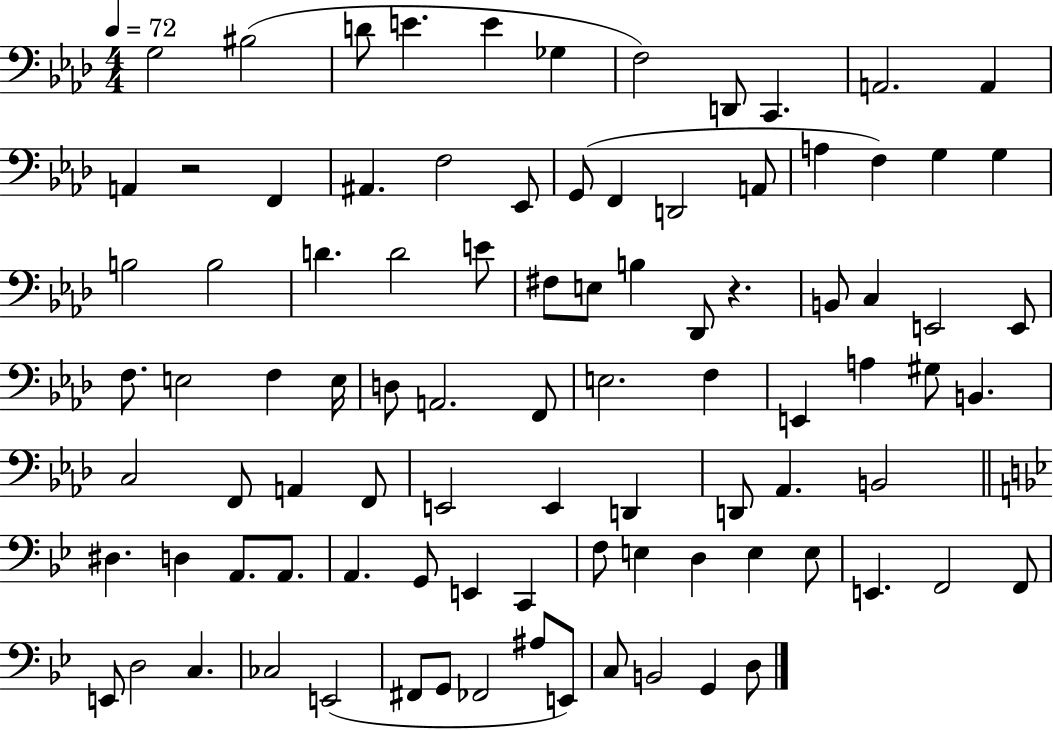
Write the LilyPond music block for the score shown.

{
  \clef bass
  \numericTimeSignature
  \time 4/4
  \key aes \major
  \tempo 4 = 72
  g2 bis2( | d'8 e'4. e'4 ges4 | f2) d,8 c,4. | a,2. a,4 | \break a,4 r2 f,4 | ais,4. f2 ees,8 | g,8( f,4 d,2 a,8 | a4 f4) g4 g4 | \break b2 b2 | d'4. d'2 e'8 | fis8 e8 b4 des,8 r4. | b,8 c4 e,2 e,8 | \break f8. e2 f4 e16 | d8 a,2. f,8 | e2. f4 | e,4 a4 gis8 b,4. | \break c2 f,8 a,4 f,8 | e,2 e,4 d,4 | d,8 aes,4. b,2 | \bar "||" \break \key bes \major dis4. d4 a,8. a,8. | a,4. g,8 e,4 c,4 | f8 e4 d4 e4 e8 | e,4. f,2 f,8 | \break e,8 d2 c4. | ces2 e,2( | fis,8 g,8 fes,2 ais8 e,8) | c8 b,2 g,4 d8 | \break \bar "|."
}